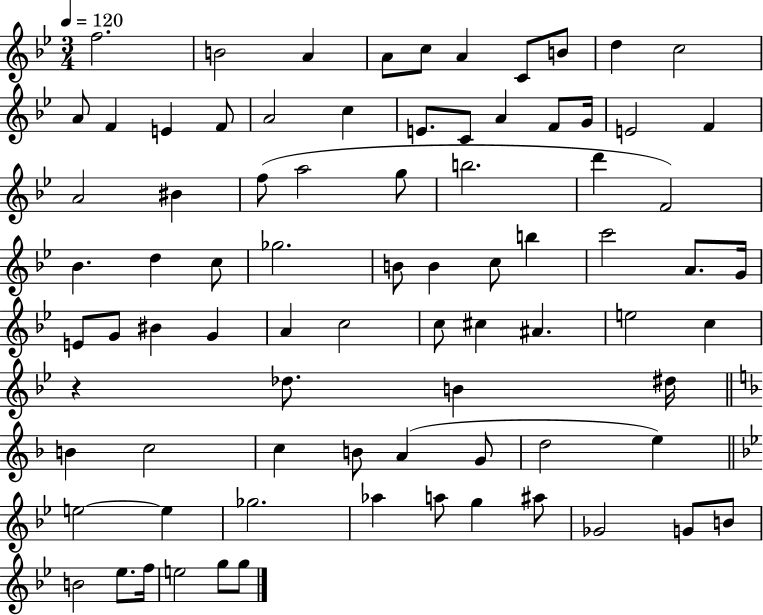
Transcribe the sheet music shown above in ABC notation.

X:1
T:
M:3/4
L:1/8
Q:1/4=120
K:Bb
f6 | =B4 A2 | A c A2 C =B | d2 c4 |
A F2 =E2 F | A4 c2 | =E3/2 C A2 F G/2 | =E4 F2 |
A4 ^B2 | (f a4 g | =b6 | d'2 F4) |
B3 d2 c | _g6 | =B =B2 c =b2 | c'4 A3/2 G/2 |
=E G ^B2 G2 | A2 c4 | c ^c2 ^A3 | =e4 c2 |
z2 _d3/2 =B2 ^d/2 ||
K:F
=B2 c4 | c2 =B (A2 G | d4 e2) ||
K:Bb
=e4- =e2 | _g6 | _a2 =a g2 ^a | _G4 =G =B |
=B4 e3/2 f/2 | =e4 g g |]